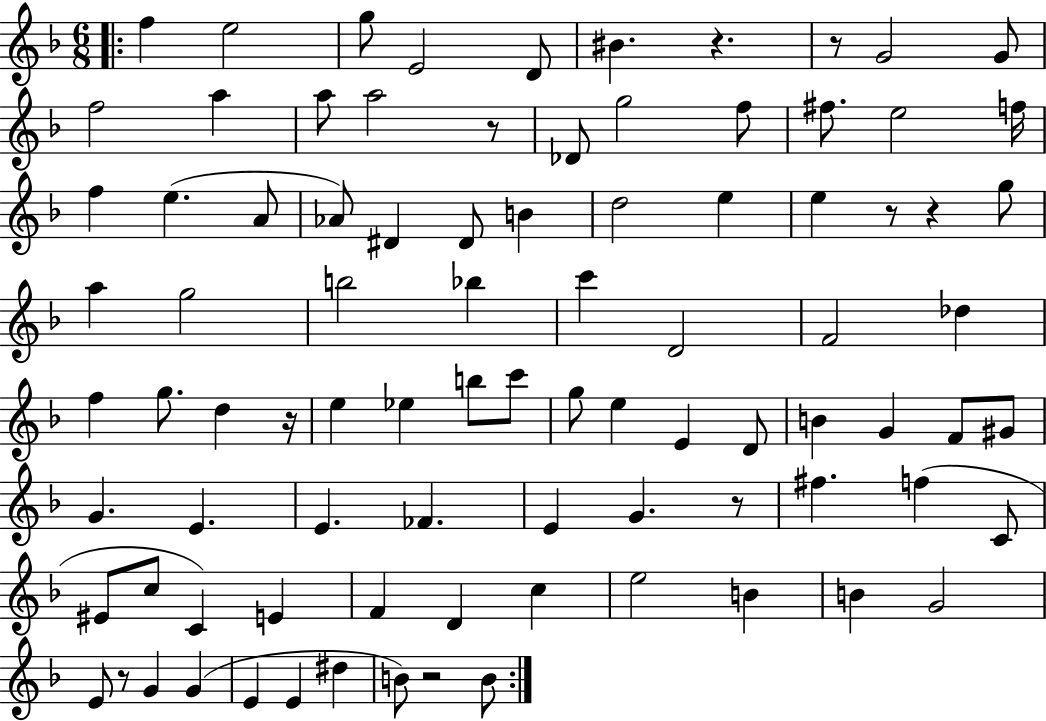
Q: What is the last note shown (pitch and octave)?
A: B4